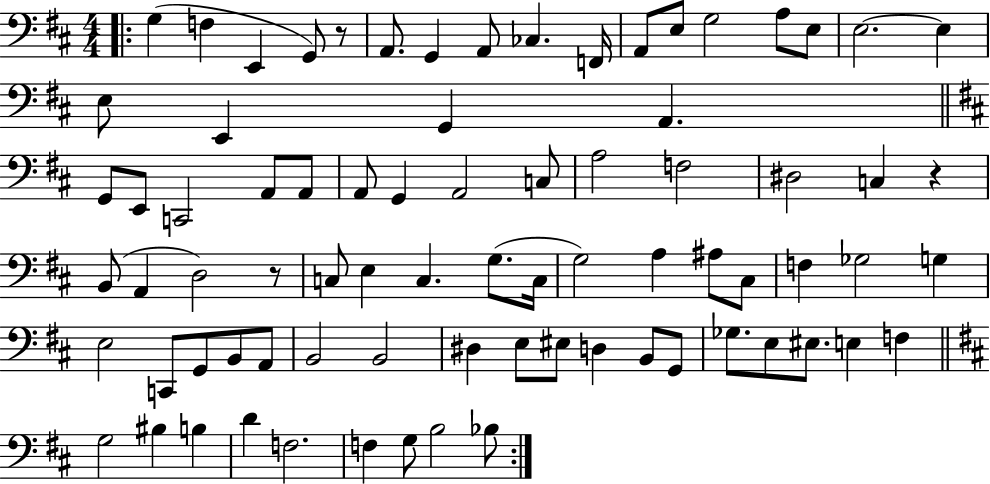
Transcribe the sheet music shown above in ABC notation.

X:1
T:
M:4/4
L:1/8
K:D clef=bass
|: (G,2 =F,2 E,,2 G,,) z | A,,3/2 G,,2 A,, _C,3 =F,,/2 | A,, E, G,4 A, E, | E,6- E,2 |
E, E,,2 G,,2 A,,3 ||
K:D clef=bass
G,, E,, =C,,4 A,, A,, | A,, G,,2 A,,4 =C, | A,4 =F,4 | ^D,4 =C,2 z2 |
(B,, A,,2 D,4) z | =C, E,2 =C,3 (G,3/2 =C,/2 | G,4) A,2 ^A, C, | =F,2 _G,4 =G,2 |
E,4 =C,, G,, B,, A,, | B,,4 B,,4 | ^D,2 E, ^E, =D,2 B,, G,, | _G,3/2 E, ^E,3/2 =E,2 =F,2 ||
K:Bm clef=bass
G,4 ^B,2 =B,2 | D2 =F,6 | =F,2 G, B,4 _B, :|